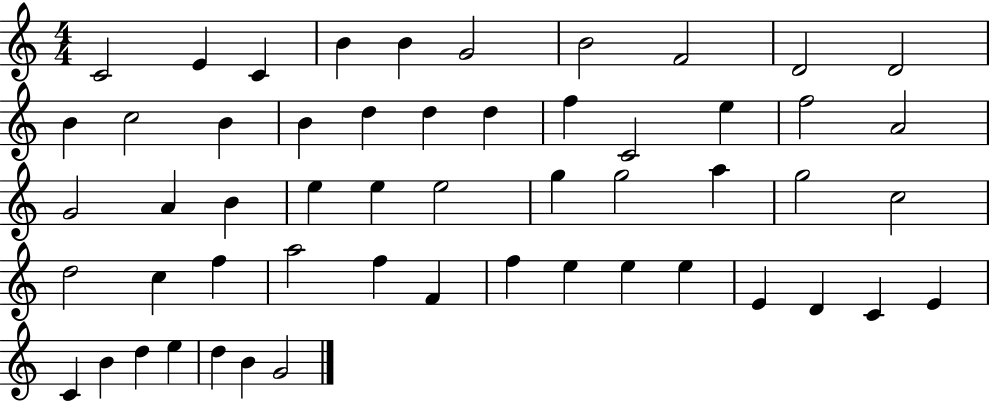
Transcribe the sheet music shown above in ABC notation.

X:1
T:
M:4/4
L:1/8
K:C
C4 E2 C2 | B2 B2 G4 | B4 F4 | D4 D4 |
B2 c4 B2 | B2 d2 d2 d2 | f2 C4 e2 | f4 A4 |
G4 A2 B2 | e2 e2 e4 | g2 g4 a2 | g4 c4 |
d4 c2 f2 | a4 f2 F2 | f2 e2 e2 e2 | E2 D2 C2 E2 |
C2 B2 d2 e2 | d2 B2 G4 |]